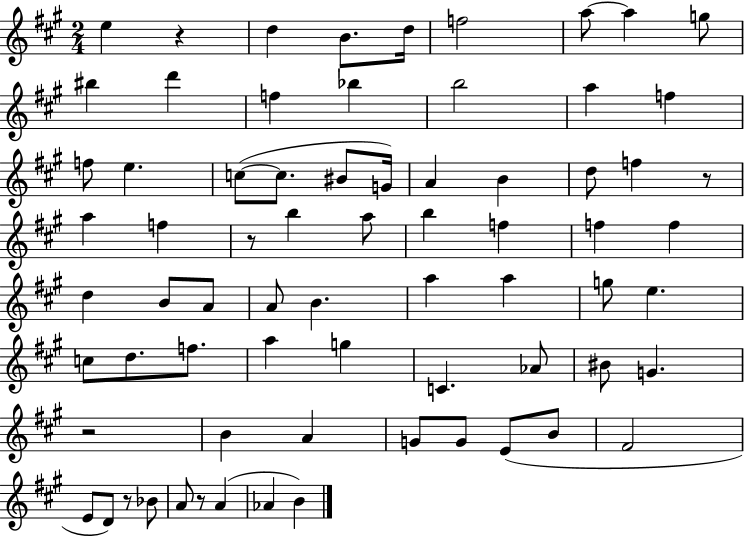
{
  \clef treble
  \numericTimeSignature
  \time 2/4
  \key a \major
  e''4 r4 | d''4 b'8. d''16 | f''2 | a''8~ a''4 g''8 | \break bis''4 d'''4 | f''4 bes''4 | b''2 | a''4 f''4 | \break f''8 e''4. | c''8~( c''8. bis'8 g'16) | a'4 b'4 | d''8 f''4 r8 | \break a''4 f''4 | r8 b''4 a''8 | b''4 f''4 | f''4 f''4 | \break d''4 b'8 a'8 | a'8 b'4. | a''4 a''4 | g''8 e''4. | \break c''8 d''8. f''8. | a''4 g''4 | c'4. aes'8 | bis'8 g'4. | \break r2 | b'4 a'4 | g'8 g'8 e'8( b'8 | fis'2 | \break e'8 d'8) r8 bes'8 | a'8 r8 a'4( | aes'4 b'4) | \bar "|."
}